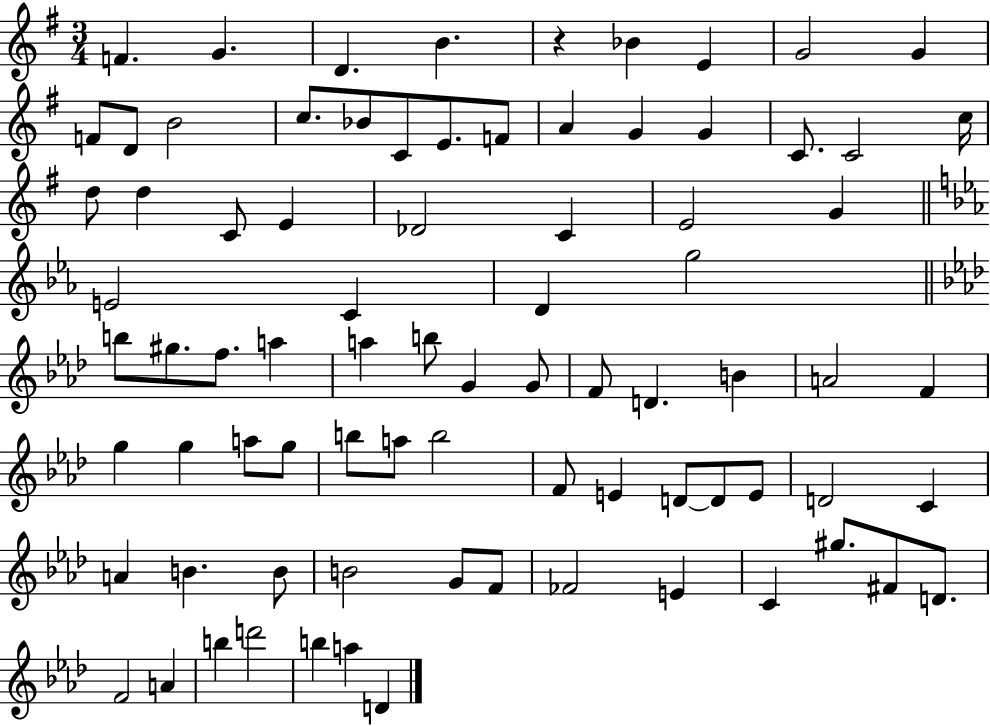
{
  \clef treble
  \numericTimeSignature
  \time 3/4
  \key g \major
  f'4. g'4. | d'4. b'4. | r4 bes'4 e'4 | g'2 g'4 | \break f'8 d'8 b'2 | c''8. bes'8 c'8 e'8. f'8 | a'4 g'4 g'4 | c'8. c'2 c''16 | \break d''8 d''4 c'8 e'4 | des'2 c'4 | e'2 g'4 | \bar "||" \break \key c \minor e'2 c'4 | d'4 g''2 | \bar "||" \break \key aes \major b''8 gis''8. f''8. a''4 | a''4 b''8 g'4 g'8 | f'8 d'4. b'4 | a'2 f'4 | \break g''4 g''4 a''8 g''8 | b''8 a''8 b''2 | f'8 e'4 d'8~ d'8 e'8 | d'2 c'4 | \break a'4 b'4. b'8 | b'2 g'8 f'8 | fes'2 e'4 | c'4 gis''8. fis'8 d'8. | \break f'2 a'4 | b''4 d'''2 | b''4 a''4 d'4 | \bar "|."
}